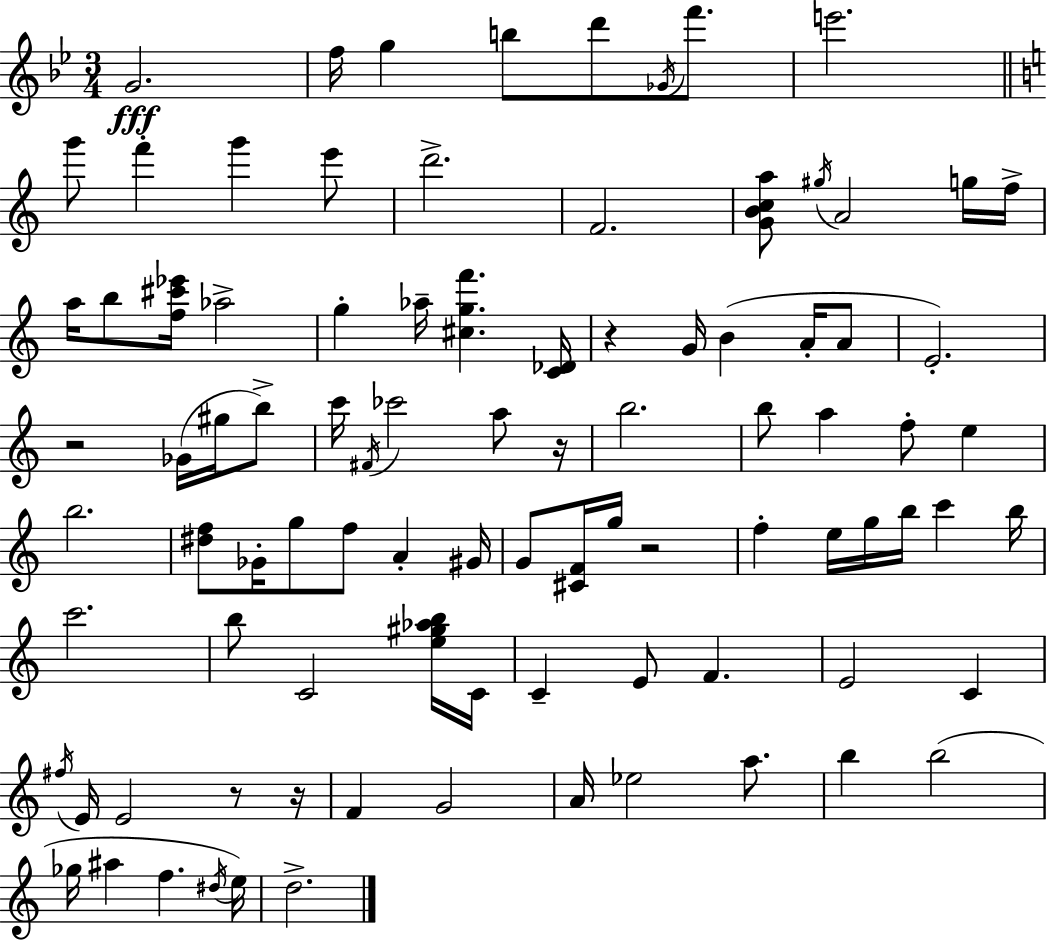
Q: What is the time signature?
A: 3/4